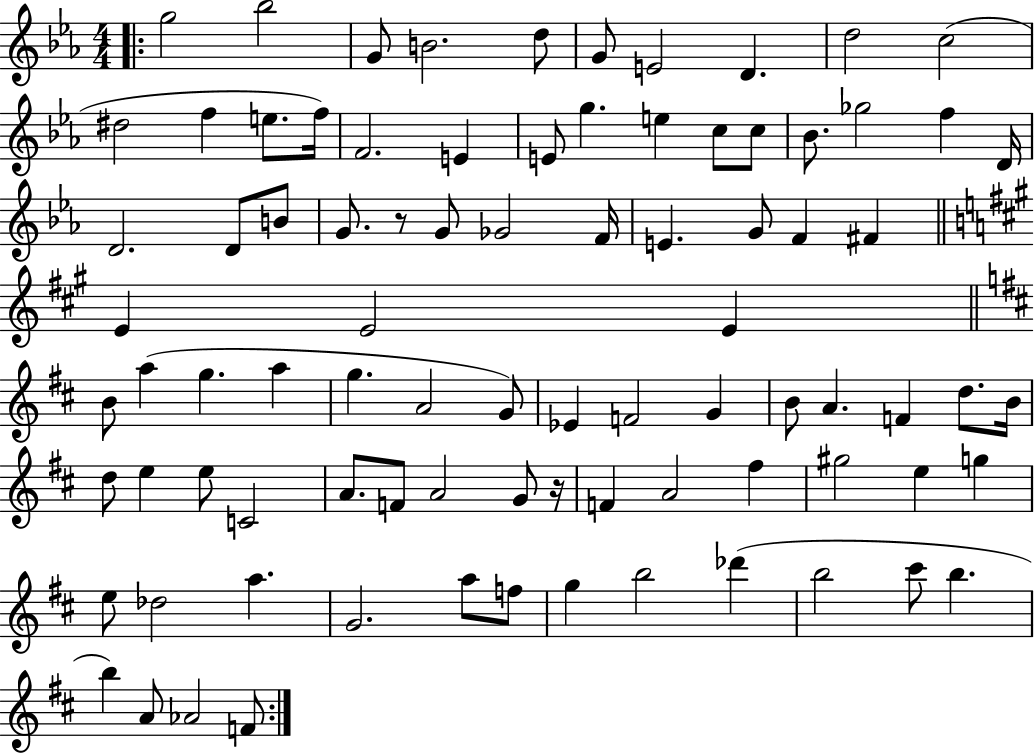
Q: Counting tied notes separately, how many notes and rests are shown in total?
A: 86